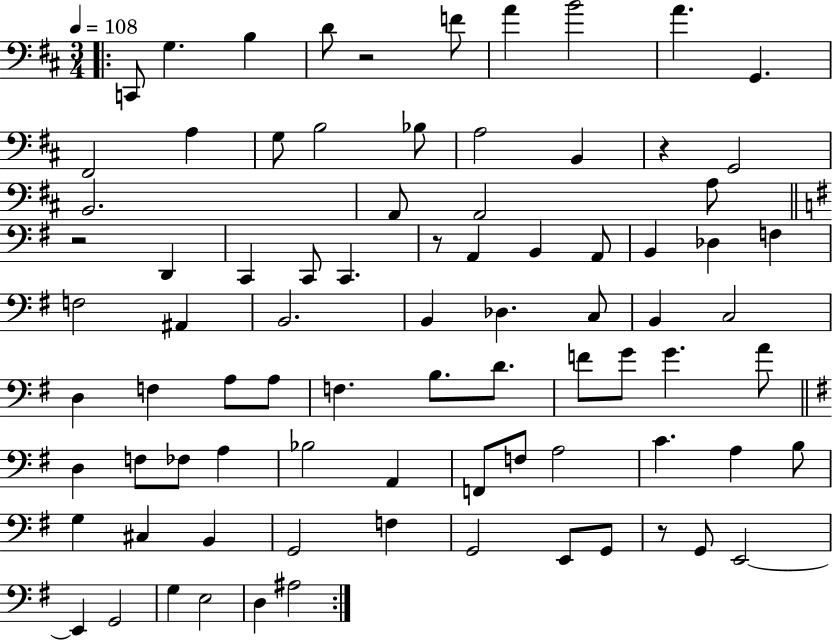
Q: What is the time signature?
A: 3/4